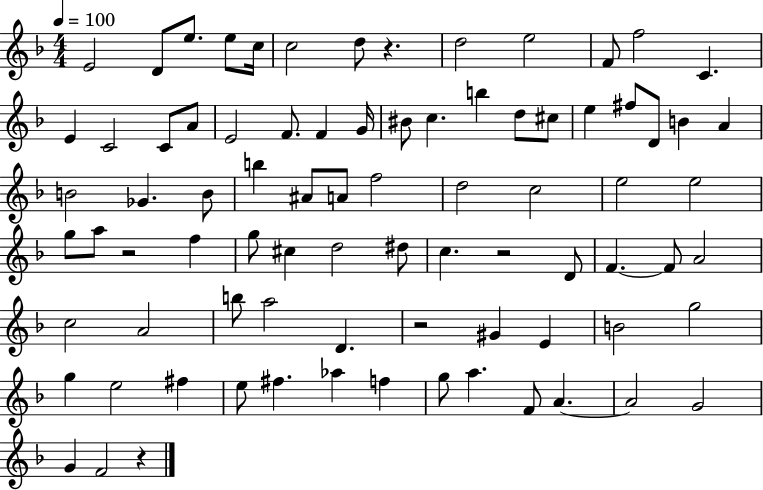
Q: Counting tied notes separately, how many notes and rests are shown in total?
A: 82